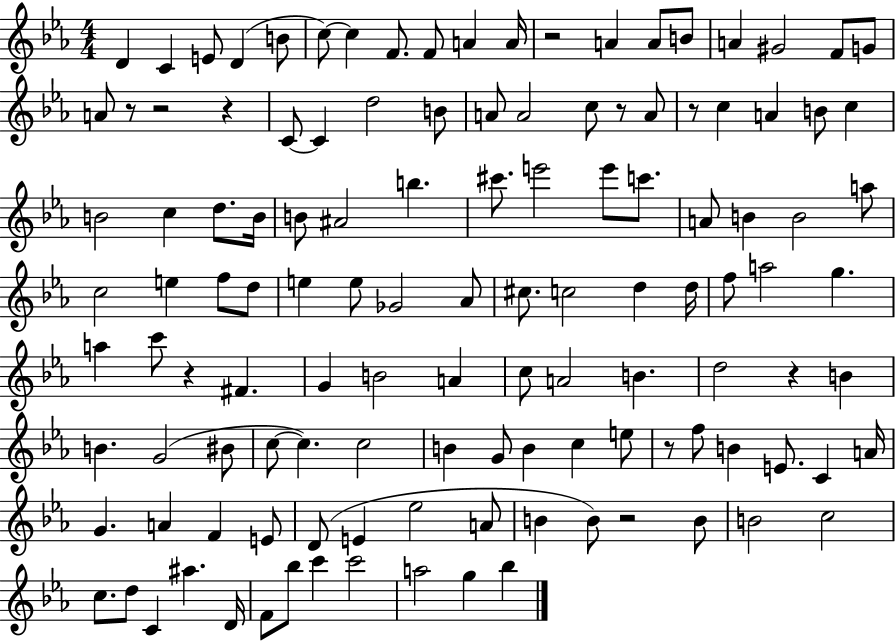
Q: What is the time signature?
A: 4/4